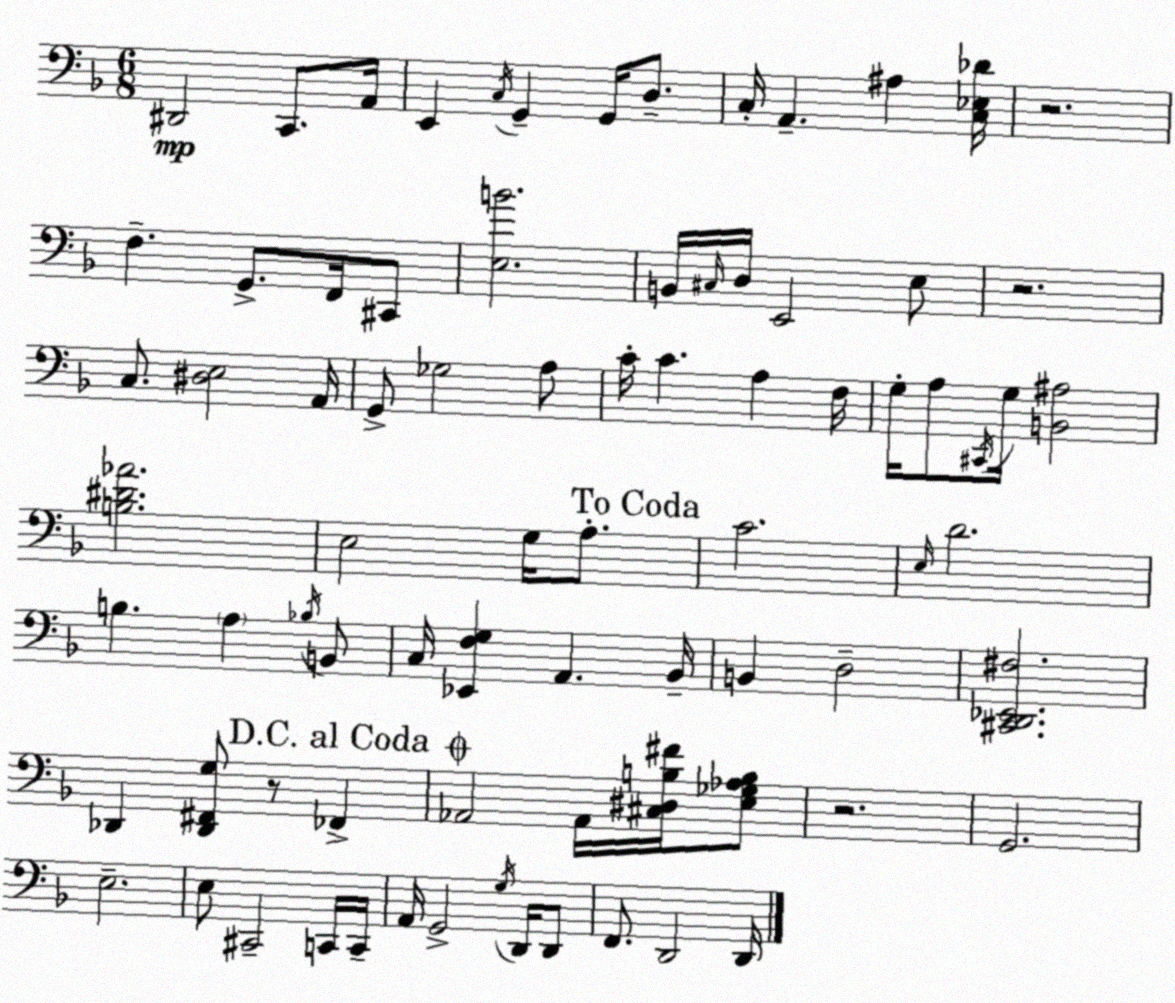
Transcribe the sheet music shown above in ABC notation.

X:1
T:
M:6/8
L:1/8
K:Dm clef=bass
!mp!^D,,4 C,,3/2 A,,/2 | E,,2 {/C,/2} !tenuto!G,,2 G,,/2 !tenuto!D,3/2 | .C,/2 !tenuto!A,,3 ^A,2 [C,_E,_D]/2 | z6 |
!tenuto!F,3 !accent!G,,3/2 F,,/2 ^C,, | [E,=B]6 | =B,,/2 {^C,/2} D,/2 E,,4 E, | z6 |
C,3/2 [^D,E,]4 A,,/2 | !accent!G,, _G,4 A, | .C/2 C3 A,2 F,/2 | .G,/2 A, {/^C,,/2} G,/2 [=B,,^A,]4 |
[=B,^D_A]6 | E,4 G,/2 .A,3/2 "^To Coda"| C6 | {E,/2} D6 |
=B,3 A,2 {/_B,/2} =B,, | C,/2 [_E,,F,G,]2 A,,3 !tenuto!B,,/2 | =B,,2 !tenuto!D,4 | [^C,,D,,_E,,^F,]6 |
_D,,2 [_D,,^F,,G,] z !accent!_F,,2 "^D.C. al Coda"| !coda!_A,,4 _A,,/2 [^C,^D,=B,^F]/2 [E,_G,_A,=B,] | z6 | G,,6 |
!tenuto!E,6 | E, !tenuto!^C,,4 =C,,/2 !tenuto!=C,,/2 | A,,/2 !accent!G,,4 {/G,/2} D,,/2 D,, | F,,3/2 D,,4 D,,/2 |]